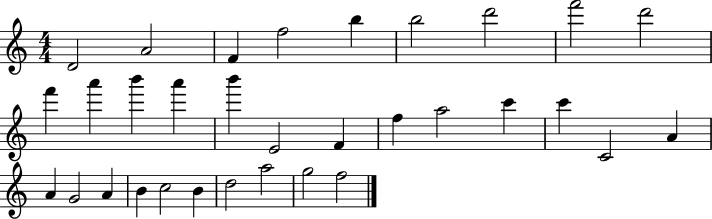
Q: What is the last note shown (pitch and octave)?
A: F5